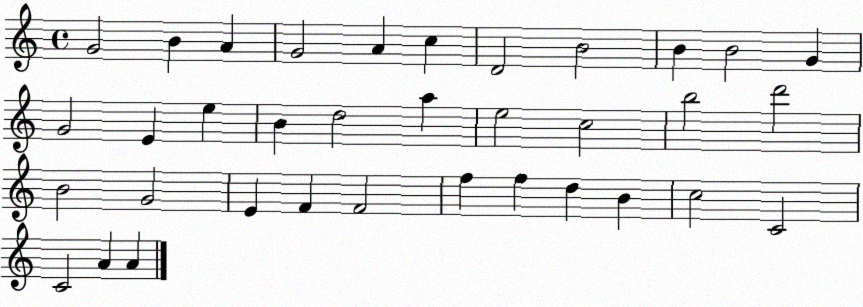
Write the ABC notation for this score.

X:1
T:
M:C
L:1/8
K:C
G4 B2 A2 | G4 A2 c2 | D4 B4 | B2 B4 G2 |
G4 E2 e2 | B2 d4 a2 | e4 c4 | b4 d'4 |
B4 G4 | E2 F2 F4 | f2 f2 d2 B2 | c4 C4 |
C4 A2 A2 |]